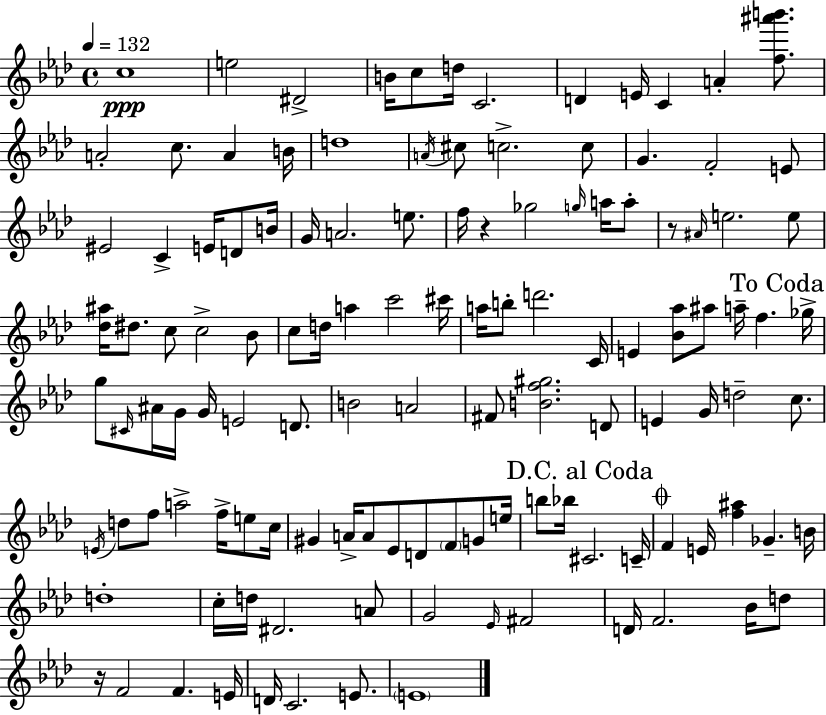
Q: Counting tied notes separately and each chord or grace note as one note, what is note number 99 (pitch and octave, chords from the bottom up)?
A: Gb4